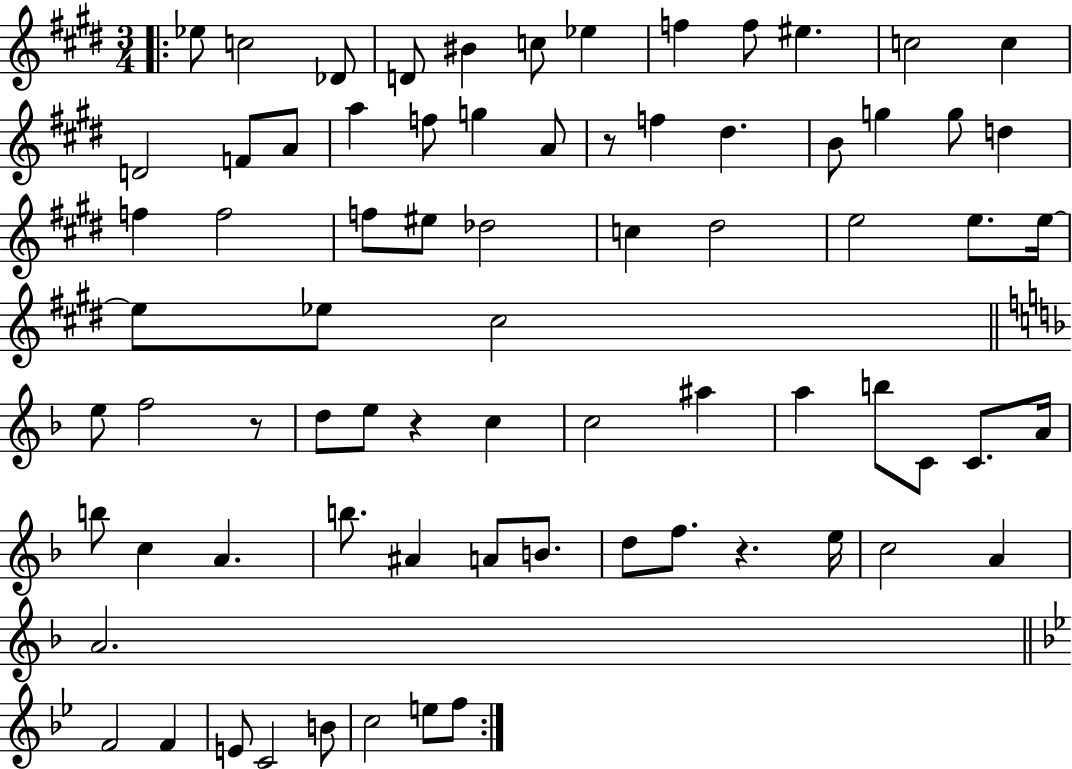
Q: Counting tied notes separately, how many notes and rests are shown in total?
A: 75